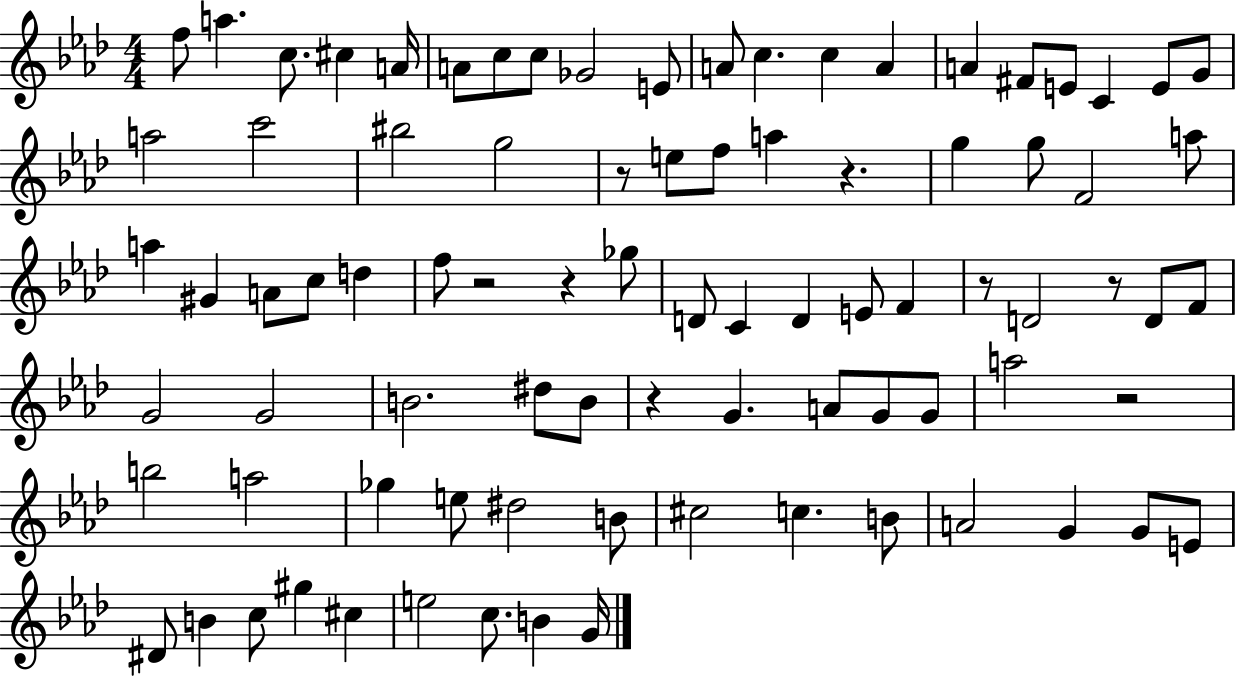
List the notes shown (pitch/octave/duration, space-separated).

F5/e A5/q. C5/e. C#5/q A4/s A4/e C5/e C5/e Gb4/h E4/e A4/e C5/q. C5/q A4/q A4/q F#4/e E4/e C4/q E4/e G4/e A5/h C6/h B#5/h G5/h R/e E5/e F5/e A5/q R/q. G5/q G5/e F4/h A5/e A5/q G#4/q A4/e C5/e D5/q F5/e R/h R/q Gb5/e D4/e C4/q D4/q E4/e F4/q R/e D4/h R/e D4/e F4/e G4/h G4/h B4/h. D#5/e B4/e R/q G4/q. A4/e G4/e G4/e A5/h R/h B5/h A5/h Gb5/q E5/e D#5/h B4/e C#5/h C5/q. B4/e A4/h G4/q G4/e E4/e D#4/e B4/q C5/e G#5/q C#5/q E5/h C5/e. B4/q G4/s